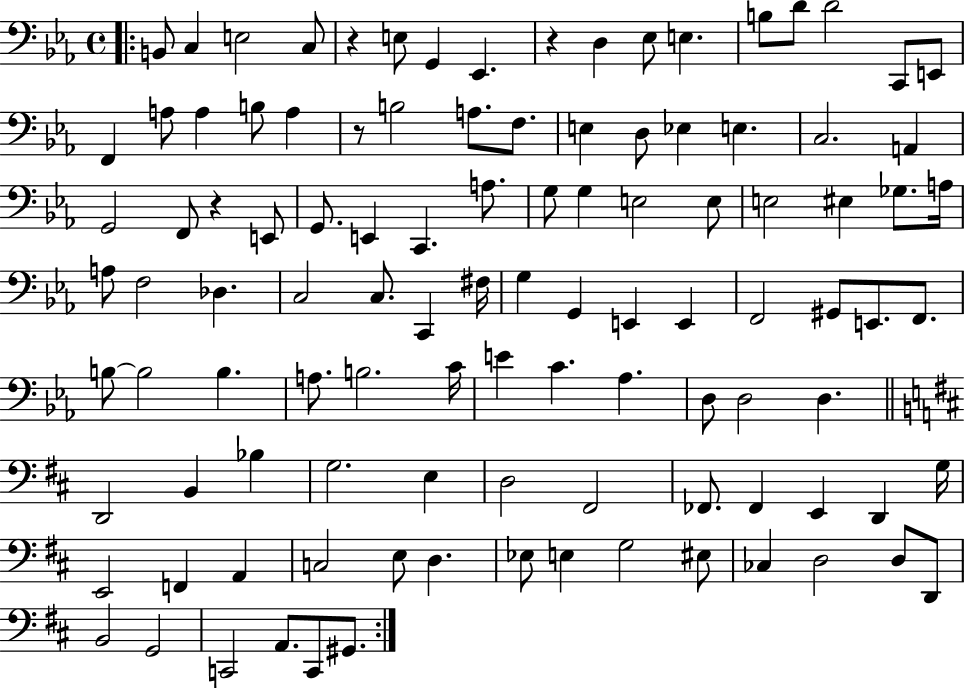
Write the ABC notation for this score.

X:1
T:
M:C
L:1/8
K:Eb clef=bass
|: =B,, C,2 =E,4 C, | z2 =E, G,,2 _E,,3 | z2 D,2 E, =E,3 | =B, D D4 C,, =E,, |
F,,2 =A, =A,2 =B, =A,2 | z =B,4 =A,3/2 F,3/2 | =E,2 D, _E,2 =E,3 | C,6 =A,,2 |
G,,4 F,, z2 =E,, | G,,3/2 =E,,2 C,,3 =A,3/2 | G, G,2 =E,4 =E, | =E,4 ^E,2 _G,3/2 =A,/2 |
=A, F,4 _D,3 | C,4 C,3/2 C,,2 ^F,/2 | G,2 G,,2 =E,,2 =E,,2 | F,,4 ^G,, =E,,3/2 F,,3/2 |
=B,- =B,4 =B,3 | =A,3/2 =B,6 C/2 | =E2 C3 A,3 | D, D,4 D,3 ||
K:D clef=bass
D,,4 B,,2 _B,2 | G,6 E,2 | D,4 F,,4 | _F,,3/2 _F,,2 E,,2 D,,2 G,/2 |
E,,4 =F,,2 A,,2 | =C,4 E, D,3 | _E, =E,2 G,4 ^E, | _C,2 D,4 D, D,, |
B,,4 G,,4 | =C,,4 A,,3/2 =C,, ^G,,3/2 :|